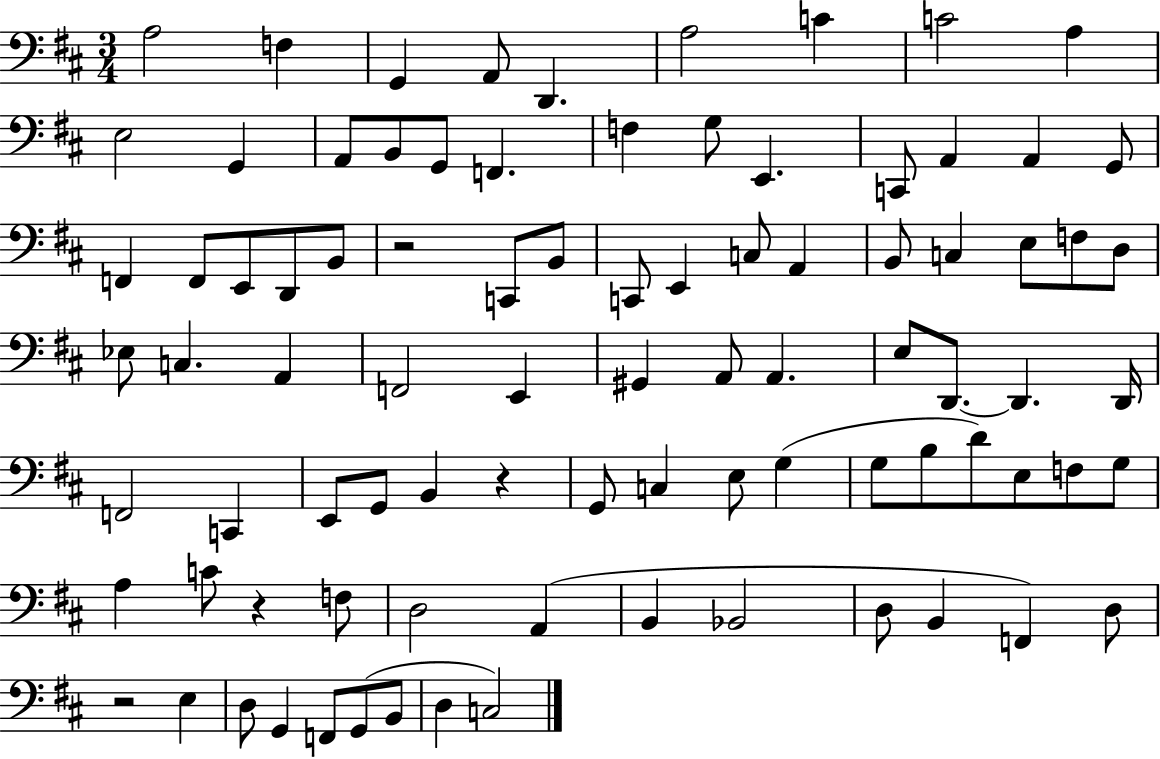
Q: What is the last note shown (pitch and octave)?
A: C3